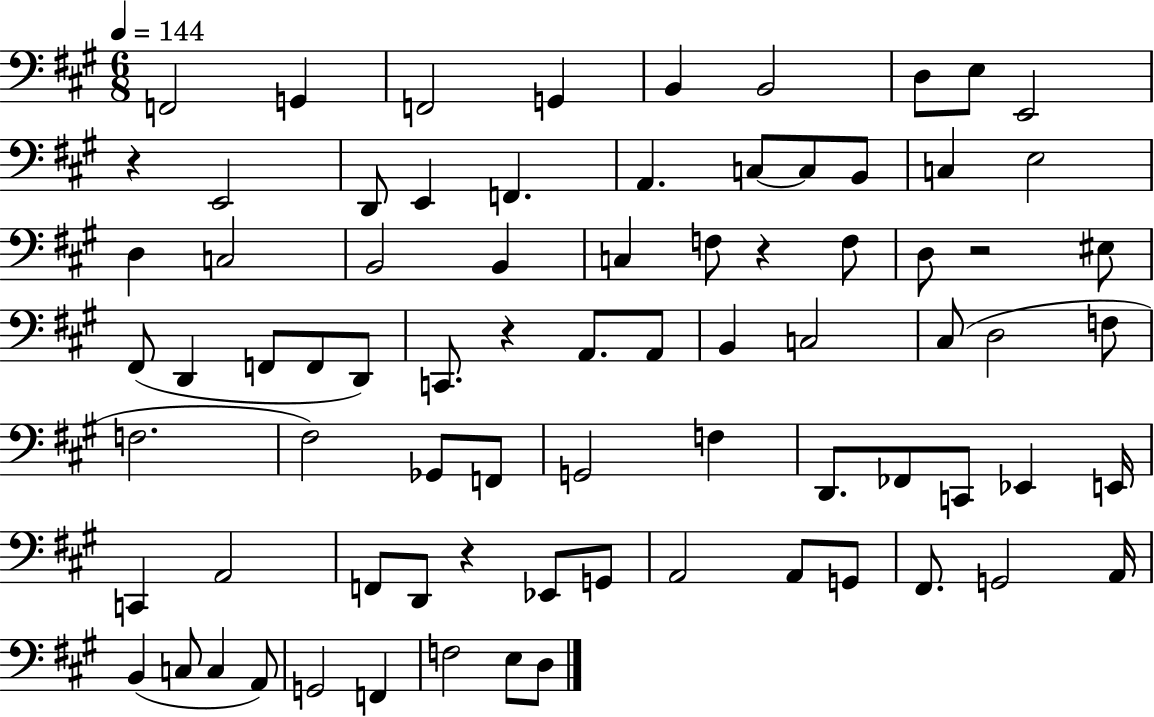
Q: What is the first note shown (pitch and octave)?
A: F2